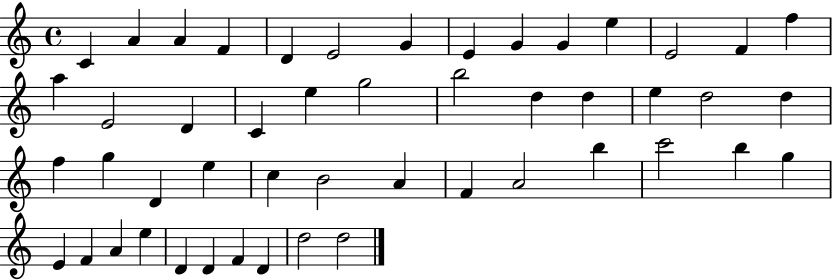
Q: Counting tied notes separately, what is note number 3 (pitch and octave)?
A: A4